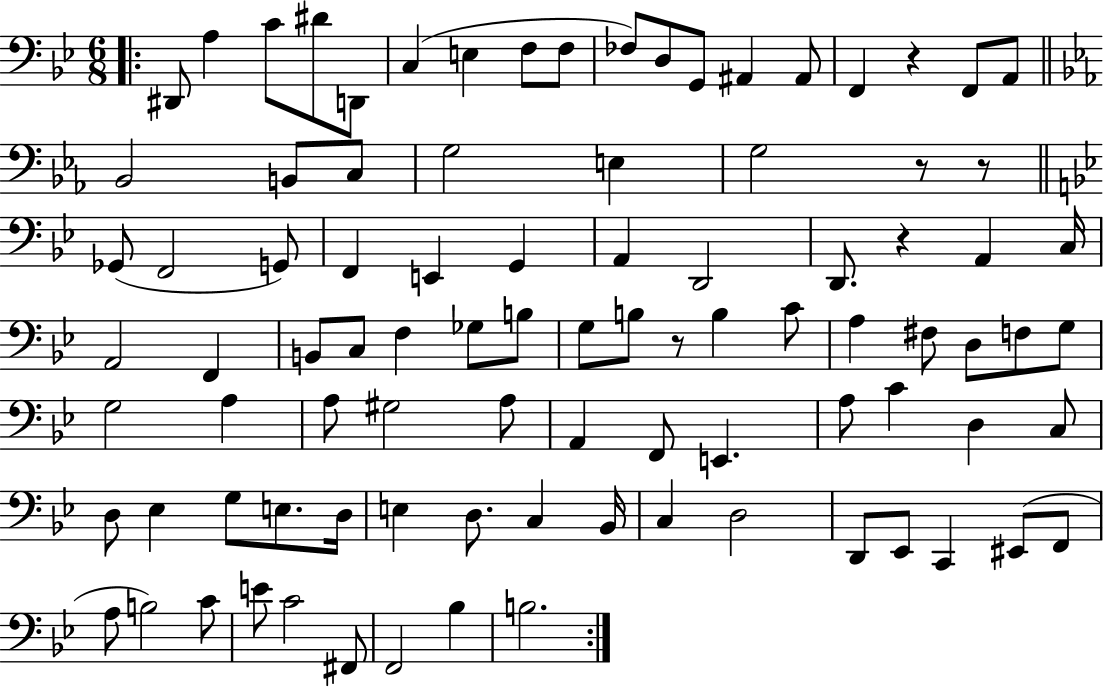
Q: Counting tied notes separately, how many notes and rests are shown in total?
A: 92